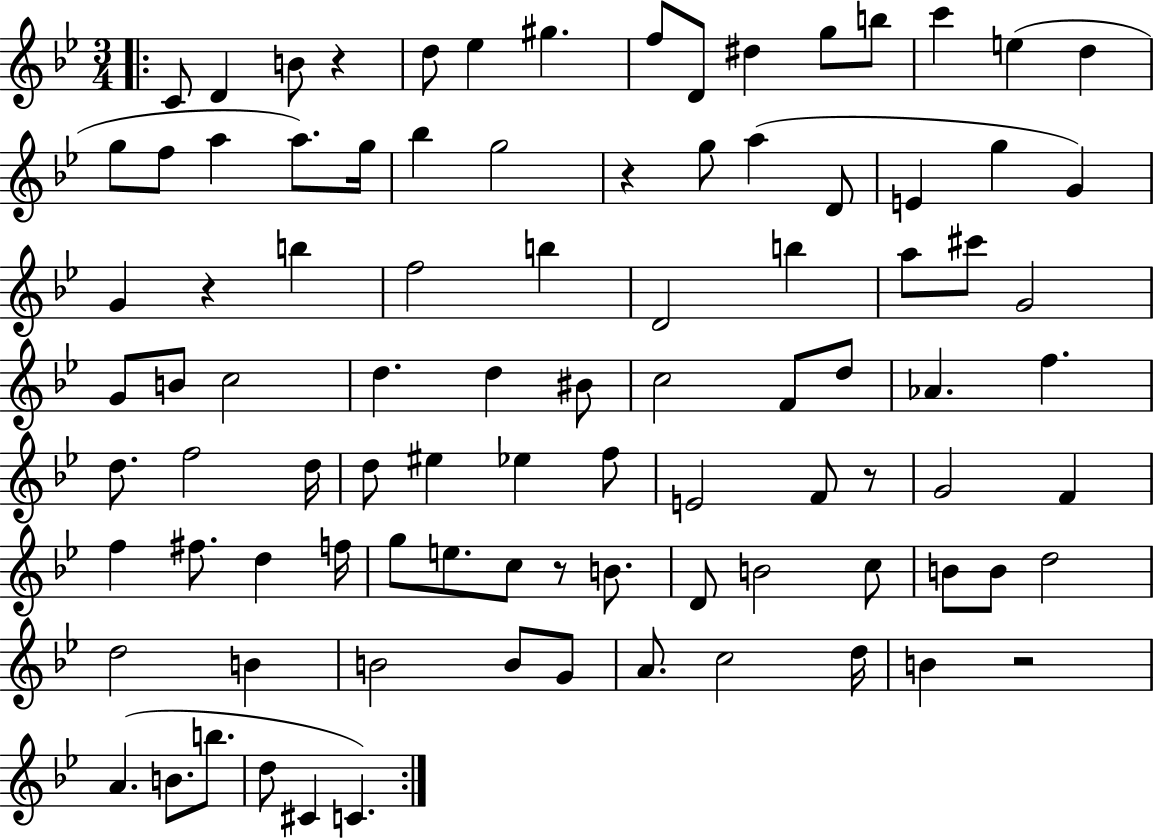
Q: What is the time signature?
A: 3/4